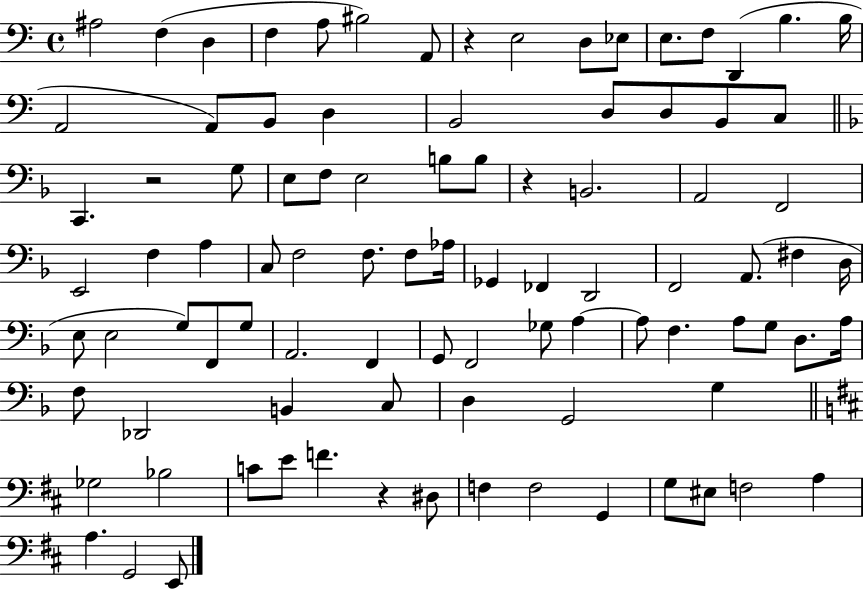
X:1
T:
M:C
L:1/8
K:C clef=bass
^A,4 (F,2 D,2 | F,2 A, ^B,4) A,, | z2 E,4 D, _E, | E,3/2 F, (D,,2 B,3 B,/2 |
A,,4 A,,) B,, D,2 | B,,4 D, D, B,, C, ||
K:F clef=bass
C,,3 z4 G, | E, F, E,4 =B, =B, | z2 =B,,6 | A,,4 F,,4 |
E,,4 F,2 A,2 | C, F,4 F,3/2 F, _A,/2 | _G,,2 _F,,2 D,,4 | F,,4 (A,,3/2 ^F,2 D,/2 |
E, E,4 G,) F,, G, | A,,6 F,,2 | G,, F,,4 _G, A,2- | A, F,3 A, G, D,3/2 A,/2 |
F, _D,,4 =B,,2 C, | D,2 G,,4 G,2 ||
K:Bm clef=bass
_G,4 _B,4 | =C E =F3 z2 ^D, | =F,2 =F,4 G,,2 | G, ^E, =F,4 A,2 |
A,3 G,,4 E,, |]